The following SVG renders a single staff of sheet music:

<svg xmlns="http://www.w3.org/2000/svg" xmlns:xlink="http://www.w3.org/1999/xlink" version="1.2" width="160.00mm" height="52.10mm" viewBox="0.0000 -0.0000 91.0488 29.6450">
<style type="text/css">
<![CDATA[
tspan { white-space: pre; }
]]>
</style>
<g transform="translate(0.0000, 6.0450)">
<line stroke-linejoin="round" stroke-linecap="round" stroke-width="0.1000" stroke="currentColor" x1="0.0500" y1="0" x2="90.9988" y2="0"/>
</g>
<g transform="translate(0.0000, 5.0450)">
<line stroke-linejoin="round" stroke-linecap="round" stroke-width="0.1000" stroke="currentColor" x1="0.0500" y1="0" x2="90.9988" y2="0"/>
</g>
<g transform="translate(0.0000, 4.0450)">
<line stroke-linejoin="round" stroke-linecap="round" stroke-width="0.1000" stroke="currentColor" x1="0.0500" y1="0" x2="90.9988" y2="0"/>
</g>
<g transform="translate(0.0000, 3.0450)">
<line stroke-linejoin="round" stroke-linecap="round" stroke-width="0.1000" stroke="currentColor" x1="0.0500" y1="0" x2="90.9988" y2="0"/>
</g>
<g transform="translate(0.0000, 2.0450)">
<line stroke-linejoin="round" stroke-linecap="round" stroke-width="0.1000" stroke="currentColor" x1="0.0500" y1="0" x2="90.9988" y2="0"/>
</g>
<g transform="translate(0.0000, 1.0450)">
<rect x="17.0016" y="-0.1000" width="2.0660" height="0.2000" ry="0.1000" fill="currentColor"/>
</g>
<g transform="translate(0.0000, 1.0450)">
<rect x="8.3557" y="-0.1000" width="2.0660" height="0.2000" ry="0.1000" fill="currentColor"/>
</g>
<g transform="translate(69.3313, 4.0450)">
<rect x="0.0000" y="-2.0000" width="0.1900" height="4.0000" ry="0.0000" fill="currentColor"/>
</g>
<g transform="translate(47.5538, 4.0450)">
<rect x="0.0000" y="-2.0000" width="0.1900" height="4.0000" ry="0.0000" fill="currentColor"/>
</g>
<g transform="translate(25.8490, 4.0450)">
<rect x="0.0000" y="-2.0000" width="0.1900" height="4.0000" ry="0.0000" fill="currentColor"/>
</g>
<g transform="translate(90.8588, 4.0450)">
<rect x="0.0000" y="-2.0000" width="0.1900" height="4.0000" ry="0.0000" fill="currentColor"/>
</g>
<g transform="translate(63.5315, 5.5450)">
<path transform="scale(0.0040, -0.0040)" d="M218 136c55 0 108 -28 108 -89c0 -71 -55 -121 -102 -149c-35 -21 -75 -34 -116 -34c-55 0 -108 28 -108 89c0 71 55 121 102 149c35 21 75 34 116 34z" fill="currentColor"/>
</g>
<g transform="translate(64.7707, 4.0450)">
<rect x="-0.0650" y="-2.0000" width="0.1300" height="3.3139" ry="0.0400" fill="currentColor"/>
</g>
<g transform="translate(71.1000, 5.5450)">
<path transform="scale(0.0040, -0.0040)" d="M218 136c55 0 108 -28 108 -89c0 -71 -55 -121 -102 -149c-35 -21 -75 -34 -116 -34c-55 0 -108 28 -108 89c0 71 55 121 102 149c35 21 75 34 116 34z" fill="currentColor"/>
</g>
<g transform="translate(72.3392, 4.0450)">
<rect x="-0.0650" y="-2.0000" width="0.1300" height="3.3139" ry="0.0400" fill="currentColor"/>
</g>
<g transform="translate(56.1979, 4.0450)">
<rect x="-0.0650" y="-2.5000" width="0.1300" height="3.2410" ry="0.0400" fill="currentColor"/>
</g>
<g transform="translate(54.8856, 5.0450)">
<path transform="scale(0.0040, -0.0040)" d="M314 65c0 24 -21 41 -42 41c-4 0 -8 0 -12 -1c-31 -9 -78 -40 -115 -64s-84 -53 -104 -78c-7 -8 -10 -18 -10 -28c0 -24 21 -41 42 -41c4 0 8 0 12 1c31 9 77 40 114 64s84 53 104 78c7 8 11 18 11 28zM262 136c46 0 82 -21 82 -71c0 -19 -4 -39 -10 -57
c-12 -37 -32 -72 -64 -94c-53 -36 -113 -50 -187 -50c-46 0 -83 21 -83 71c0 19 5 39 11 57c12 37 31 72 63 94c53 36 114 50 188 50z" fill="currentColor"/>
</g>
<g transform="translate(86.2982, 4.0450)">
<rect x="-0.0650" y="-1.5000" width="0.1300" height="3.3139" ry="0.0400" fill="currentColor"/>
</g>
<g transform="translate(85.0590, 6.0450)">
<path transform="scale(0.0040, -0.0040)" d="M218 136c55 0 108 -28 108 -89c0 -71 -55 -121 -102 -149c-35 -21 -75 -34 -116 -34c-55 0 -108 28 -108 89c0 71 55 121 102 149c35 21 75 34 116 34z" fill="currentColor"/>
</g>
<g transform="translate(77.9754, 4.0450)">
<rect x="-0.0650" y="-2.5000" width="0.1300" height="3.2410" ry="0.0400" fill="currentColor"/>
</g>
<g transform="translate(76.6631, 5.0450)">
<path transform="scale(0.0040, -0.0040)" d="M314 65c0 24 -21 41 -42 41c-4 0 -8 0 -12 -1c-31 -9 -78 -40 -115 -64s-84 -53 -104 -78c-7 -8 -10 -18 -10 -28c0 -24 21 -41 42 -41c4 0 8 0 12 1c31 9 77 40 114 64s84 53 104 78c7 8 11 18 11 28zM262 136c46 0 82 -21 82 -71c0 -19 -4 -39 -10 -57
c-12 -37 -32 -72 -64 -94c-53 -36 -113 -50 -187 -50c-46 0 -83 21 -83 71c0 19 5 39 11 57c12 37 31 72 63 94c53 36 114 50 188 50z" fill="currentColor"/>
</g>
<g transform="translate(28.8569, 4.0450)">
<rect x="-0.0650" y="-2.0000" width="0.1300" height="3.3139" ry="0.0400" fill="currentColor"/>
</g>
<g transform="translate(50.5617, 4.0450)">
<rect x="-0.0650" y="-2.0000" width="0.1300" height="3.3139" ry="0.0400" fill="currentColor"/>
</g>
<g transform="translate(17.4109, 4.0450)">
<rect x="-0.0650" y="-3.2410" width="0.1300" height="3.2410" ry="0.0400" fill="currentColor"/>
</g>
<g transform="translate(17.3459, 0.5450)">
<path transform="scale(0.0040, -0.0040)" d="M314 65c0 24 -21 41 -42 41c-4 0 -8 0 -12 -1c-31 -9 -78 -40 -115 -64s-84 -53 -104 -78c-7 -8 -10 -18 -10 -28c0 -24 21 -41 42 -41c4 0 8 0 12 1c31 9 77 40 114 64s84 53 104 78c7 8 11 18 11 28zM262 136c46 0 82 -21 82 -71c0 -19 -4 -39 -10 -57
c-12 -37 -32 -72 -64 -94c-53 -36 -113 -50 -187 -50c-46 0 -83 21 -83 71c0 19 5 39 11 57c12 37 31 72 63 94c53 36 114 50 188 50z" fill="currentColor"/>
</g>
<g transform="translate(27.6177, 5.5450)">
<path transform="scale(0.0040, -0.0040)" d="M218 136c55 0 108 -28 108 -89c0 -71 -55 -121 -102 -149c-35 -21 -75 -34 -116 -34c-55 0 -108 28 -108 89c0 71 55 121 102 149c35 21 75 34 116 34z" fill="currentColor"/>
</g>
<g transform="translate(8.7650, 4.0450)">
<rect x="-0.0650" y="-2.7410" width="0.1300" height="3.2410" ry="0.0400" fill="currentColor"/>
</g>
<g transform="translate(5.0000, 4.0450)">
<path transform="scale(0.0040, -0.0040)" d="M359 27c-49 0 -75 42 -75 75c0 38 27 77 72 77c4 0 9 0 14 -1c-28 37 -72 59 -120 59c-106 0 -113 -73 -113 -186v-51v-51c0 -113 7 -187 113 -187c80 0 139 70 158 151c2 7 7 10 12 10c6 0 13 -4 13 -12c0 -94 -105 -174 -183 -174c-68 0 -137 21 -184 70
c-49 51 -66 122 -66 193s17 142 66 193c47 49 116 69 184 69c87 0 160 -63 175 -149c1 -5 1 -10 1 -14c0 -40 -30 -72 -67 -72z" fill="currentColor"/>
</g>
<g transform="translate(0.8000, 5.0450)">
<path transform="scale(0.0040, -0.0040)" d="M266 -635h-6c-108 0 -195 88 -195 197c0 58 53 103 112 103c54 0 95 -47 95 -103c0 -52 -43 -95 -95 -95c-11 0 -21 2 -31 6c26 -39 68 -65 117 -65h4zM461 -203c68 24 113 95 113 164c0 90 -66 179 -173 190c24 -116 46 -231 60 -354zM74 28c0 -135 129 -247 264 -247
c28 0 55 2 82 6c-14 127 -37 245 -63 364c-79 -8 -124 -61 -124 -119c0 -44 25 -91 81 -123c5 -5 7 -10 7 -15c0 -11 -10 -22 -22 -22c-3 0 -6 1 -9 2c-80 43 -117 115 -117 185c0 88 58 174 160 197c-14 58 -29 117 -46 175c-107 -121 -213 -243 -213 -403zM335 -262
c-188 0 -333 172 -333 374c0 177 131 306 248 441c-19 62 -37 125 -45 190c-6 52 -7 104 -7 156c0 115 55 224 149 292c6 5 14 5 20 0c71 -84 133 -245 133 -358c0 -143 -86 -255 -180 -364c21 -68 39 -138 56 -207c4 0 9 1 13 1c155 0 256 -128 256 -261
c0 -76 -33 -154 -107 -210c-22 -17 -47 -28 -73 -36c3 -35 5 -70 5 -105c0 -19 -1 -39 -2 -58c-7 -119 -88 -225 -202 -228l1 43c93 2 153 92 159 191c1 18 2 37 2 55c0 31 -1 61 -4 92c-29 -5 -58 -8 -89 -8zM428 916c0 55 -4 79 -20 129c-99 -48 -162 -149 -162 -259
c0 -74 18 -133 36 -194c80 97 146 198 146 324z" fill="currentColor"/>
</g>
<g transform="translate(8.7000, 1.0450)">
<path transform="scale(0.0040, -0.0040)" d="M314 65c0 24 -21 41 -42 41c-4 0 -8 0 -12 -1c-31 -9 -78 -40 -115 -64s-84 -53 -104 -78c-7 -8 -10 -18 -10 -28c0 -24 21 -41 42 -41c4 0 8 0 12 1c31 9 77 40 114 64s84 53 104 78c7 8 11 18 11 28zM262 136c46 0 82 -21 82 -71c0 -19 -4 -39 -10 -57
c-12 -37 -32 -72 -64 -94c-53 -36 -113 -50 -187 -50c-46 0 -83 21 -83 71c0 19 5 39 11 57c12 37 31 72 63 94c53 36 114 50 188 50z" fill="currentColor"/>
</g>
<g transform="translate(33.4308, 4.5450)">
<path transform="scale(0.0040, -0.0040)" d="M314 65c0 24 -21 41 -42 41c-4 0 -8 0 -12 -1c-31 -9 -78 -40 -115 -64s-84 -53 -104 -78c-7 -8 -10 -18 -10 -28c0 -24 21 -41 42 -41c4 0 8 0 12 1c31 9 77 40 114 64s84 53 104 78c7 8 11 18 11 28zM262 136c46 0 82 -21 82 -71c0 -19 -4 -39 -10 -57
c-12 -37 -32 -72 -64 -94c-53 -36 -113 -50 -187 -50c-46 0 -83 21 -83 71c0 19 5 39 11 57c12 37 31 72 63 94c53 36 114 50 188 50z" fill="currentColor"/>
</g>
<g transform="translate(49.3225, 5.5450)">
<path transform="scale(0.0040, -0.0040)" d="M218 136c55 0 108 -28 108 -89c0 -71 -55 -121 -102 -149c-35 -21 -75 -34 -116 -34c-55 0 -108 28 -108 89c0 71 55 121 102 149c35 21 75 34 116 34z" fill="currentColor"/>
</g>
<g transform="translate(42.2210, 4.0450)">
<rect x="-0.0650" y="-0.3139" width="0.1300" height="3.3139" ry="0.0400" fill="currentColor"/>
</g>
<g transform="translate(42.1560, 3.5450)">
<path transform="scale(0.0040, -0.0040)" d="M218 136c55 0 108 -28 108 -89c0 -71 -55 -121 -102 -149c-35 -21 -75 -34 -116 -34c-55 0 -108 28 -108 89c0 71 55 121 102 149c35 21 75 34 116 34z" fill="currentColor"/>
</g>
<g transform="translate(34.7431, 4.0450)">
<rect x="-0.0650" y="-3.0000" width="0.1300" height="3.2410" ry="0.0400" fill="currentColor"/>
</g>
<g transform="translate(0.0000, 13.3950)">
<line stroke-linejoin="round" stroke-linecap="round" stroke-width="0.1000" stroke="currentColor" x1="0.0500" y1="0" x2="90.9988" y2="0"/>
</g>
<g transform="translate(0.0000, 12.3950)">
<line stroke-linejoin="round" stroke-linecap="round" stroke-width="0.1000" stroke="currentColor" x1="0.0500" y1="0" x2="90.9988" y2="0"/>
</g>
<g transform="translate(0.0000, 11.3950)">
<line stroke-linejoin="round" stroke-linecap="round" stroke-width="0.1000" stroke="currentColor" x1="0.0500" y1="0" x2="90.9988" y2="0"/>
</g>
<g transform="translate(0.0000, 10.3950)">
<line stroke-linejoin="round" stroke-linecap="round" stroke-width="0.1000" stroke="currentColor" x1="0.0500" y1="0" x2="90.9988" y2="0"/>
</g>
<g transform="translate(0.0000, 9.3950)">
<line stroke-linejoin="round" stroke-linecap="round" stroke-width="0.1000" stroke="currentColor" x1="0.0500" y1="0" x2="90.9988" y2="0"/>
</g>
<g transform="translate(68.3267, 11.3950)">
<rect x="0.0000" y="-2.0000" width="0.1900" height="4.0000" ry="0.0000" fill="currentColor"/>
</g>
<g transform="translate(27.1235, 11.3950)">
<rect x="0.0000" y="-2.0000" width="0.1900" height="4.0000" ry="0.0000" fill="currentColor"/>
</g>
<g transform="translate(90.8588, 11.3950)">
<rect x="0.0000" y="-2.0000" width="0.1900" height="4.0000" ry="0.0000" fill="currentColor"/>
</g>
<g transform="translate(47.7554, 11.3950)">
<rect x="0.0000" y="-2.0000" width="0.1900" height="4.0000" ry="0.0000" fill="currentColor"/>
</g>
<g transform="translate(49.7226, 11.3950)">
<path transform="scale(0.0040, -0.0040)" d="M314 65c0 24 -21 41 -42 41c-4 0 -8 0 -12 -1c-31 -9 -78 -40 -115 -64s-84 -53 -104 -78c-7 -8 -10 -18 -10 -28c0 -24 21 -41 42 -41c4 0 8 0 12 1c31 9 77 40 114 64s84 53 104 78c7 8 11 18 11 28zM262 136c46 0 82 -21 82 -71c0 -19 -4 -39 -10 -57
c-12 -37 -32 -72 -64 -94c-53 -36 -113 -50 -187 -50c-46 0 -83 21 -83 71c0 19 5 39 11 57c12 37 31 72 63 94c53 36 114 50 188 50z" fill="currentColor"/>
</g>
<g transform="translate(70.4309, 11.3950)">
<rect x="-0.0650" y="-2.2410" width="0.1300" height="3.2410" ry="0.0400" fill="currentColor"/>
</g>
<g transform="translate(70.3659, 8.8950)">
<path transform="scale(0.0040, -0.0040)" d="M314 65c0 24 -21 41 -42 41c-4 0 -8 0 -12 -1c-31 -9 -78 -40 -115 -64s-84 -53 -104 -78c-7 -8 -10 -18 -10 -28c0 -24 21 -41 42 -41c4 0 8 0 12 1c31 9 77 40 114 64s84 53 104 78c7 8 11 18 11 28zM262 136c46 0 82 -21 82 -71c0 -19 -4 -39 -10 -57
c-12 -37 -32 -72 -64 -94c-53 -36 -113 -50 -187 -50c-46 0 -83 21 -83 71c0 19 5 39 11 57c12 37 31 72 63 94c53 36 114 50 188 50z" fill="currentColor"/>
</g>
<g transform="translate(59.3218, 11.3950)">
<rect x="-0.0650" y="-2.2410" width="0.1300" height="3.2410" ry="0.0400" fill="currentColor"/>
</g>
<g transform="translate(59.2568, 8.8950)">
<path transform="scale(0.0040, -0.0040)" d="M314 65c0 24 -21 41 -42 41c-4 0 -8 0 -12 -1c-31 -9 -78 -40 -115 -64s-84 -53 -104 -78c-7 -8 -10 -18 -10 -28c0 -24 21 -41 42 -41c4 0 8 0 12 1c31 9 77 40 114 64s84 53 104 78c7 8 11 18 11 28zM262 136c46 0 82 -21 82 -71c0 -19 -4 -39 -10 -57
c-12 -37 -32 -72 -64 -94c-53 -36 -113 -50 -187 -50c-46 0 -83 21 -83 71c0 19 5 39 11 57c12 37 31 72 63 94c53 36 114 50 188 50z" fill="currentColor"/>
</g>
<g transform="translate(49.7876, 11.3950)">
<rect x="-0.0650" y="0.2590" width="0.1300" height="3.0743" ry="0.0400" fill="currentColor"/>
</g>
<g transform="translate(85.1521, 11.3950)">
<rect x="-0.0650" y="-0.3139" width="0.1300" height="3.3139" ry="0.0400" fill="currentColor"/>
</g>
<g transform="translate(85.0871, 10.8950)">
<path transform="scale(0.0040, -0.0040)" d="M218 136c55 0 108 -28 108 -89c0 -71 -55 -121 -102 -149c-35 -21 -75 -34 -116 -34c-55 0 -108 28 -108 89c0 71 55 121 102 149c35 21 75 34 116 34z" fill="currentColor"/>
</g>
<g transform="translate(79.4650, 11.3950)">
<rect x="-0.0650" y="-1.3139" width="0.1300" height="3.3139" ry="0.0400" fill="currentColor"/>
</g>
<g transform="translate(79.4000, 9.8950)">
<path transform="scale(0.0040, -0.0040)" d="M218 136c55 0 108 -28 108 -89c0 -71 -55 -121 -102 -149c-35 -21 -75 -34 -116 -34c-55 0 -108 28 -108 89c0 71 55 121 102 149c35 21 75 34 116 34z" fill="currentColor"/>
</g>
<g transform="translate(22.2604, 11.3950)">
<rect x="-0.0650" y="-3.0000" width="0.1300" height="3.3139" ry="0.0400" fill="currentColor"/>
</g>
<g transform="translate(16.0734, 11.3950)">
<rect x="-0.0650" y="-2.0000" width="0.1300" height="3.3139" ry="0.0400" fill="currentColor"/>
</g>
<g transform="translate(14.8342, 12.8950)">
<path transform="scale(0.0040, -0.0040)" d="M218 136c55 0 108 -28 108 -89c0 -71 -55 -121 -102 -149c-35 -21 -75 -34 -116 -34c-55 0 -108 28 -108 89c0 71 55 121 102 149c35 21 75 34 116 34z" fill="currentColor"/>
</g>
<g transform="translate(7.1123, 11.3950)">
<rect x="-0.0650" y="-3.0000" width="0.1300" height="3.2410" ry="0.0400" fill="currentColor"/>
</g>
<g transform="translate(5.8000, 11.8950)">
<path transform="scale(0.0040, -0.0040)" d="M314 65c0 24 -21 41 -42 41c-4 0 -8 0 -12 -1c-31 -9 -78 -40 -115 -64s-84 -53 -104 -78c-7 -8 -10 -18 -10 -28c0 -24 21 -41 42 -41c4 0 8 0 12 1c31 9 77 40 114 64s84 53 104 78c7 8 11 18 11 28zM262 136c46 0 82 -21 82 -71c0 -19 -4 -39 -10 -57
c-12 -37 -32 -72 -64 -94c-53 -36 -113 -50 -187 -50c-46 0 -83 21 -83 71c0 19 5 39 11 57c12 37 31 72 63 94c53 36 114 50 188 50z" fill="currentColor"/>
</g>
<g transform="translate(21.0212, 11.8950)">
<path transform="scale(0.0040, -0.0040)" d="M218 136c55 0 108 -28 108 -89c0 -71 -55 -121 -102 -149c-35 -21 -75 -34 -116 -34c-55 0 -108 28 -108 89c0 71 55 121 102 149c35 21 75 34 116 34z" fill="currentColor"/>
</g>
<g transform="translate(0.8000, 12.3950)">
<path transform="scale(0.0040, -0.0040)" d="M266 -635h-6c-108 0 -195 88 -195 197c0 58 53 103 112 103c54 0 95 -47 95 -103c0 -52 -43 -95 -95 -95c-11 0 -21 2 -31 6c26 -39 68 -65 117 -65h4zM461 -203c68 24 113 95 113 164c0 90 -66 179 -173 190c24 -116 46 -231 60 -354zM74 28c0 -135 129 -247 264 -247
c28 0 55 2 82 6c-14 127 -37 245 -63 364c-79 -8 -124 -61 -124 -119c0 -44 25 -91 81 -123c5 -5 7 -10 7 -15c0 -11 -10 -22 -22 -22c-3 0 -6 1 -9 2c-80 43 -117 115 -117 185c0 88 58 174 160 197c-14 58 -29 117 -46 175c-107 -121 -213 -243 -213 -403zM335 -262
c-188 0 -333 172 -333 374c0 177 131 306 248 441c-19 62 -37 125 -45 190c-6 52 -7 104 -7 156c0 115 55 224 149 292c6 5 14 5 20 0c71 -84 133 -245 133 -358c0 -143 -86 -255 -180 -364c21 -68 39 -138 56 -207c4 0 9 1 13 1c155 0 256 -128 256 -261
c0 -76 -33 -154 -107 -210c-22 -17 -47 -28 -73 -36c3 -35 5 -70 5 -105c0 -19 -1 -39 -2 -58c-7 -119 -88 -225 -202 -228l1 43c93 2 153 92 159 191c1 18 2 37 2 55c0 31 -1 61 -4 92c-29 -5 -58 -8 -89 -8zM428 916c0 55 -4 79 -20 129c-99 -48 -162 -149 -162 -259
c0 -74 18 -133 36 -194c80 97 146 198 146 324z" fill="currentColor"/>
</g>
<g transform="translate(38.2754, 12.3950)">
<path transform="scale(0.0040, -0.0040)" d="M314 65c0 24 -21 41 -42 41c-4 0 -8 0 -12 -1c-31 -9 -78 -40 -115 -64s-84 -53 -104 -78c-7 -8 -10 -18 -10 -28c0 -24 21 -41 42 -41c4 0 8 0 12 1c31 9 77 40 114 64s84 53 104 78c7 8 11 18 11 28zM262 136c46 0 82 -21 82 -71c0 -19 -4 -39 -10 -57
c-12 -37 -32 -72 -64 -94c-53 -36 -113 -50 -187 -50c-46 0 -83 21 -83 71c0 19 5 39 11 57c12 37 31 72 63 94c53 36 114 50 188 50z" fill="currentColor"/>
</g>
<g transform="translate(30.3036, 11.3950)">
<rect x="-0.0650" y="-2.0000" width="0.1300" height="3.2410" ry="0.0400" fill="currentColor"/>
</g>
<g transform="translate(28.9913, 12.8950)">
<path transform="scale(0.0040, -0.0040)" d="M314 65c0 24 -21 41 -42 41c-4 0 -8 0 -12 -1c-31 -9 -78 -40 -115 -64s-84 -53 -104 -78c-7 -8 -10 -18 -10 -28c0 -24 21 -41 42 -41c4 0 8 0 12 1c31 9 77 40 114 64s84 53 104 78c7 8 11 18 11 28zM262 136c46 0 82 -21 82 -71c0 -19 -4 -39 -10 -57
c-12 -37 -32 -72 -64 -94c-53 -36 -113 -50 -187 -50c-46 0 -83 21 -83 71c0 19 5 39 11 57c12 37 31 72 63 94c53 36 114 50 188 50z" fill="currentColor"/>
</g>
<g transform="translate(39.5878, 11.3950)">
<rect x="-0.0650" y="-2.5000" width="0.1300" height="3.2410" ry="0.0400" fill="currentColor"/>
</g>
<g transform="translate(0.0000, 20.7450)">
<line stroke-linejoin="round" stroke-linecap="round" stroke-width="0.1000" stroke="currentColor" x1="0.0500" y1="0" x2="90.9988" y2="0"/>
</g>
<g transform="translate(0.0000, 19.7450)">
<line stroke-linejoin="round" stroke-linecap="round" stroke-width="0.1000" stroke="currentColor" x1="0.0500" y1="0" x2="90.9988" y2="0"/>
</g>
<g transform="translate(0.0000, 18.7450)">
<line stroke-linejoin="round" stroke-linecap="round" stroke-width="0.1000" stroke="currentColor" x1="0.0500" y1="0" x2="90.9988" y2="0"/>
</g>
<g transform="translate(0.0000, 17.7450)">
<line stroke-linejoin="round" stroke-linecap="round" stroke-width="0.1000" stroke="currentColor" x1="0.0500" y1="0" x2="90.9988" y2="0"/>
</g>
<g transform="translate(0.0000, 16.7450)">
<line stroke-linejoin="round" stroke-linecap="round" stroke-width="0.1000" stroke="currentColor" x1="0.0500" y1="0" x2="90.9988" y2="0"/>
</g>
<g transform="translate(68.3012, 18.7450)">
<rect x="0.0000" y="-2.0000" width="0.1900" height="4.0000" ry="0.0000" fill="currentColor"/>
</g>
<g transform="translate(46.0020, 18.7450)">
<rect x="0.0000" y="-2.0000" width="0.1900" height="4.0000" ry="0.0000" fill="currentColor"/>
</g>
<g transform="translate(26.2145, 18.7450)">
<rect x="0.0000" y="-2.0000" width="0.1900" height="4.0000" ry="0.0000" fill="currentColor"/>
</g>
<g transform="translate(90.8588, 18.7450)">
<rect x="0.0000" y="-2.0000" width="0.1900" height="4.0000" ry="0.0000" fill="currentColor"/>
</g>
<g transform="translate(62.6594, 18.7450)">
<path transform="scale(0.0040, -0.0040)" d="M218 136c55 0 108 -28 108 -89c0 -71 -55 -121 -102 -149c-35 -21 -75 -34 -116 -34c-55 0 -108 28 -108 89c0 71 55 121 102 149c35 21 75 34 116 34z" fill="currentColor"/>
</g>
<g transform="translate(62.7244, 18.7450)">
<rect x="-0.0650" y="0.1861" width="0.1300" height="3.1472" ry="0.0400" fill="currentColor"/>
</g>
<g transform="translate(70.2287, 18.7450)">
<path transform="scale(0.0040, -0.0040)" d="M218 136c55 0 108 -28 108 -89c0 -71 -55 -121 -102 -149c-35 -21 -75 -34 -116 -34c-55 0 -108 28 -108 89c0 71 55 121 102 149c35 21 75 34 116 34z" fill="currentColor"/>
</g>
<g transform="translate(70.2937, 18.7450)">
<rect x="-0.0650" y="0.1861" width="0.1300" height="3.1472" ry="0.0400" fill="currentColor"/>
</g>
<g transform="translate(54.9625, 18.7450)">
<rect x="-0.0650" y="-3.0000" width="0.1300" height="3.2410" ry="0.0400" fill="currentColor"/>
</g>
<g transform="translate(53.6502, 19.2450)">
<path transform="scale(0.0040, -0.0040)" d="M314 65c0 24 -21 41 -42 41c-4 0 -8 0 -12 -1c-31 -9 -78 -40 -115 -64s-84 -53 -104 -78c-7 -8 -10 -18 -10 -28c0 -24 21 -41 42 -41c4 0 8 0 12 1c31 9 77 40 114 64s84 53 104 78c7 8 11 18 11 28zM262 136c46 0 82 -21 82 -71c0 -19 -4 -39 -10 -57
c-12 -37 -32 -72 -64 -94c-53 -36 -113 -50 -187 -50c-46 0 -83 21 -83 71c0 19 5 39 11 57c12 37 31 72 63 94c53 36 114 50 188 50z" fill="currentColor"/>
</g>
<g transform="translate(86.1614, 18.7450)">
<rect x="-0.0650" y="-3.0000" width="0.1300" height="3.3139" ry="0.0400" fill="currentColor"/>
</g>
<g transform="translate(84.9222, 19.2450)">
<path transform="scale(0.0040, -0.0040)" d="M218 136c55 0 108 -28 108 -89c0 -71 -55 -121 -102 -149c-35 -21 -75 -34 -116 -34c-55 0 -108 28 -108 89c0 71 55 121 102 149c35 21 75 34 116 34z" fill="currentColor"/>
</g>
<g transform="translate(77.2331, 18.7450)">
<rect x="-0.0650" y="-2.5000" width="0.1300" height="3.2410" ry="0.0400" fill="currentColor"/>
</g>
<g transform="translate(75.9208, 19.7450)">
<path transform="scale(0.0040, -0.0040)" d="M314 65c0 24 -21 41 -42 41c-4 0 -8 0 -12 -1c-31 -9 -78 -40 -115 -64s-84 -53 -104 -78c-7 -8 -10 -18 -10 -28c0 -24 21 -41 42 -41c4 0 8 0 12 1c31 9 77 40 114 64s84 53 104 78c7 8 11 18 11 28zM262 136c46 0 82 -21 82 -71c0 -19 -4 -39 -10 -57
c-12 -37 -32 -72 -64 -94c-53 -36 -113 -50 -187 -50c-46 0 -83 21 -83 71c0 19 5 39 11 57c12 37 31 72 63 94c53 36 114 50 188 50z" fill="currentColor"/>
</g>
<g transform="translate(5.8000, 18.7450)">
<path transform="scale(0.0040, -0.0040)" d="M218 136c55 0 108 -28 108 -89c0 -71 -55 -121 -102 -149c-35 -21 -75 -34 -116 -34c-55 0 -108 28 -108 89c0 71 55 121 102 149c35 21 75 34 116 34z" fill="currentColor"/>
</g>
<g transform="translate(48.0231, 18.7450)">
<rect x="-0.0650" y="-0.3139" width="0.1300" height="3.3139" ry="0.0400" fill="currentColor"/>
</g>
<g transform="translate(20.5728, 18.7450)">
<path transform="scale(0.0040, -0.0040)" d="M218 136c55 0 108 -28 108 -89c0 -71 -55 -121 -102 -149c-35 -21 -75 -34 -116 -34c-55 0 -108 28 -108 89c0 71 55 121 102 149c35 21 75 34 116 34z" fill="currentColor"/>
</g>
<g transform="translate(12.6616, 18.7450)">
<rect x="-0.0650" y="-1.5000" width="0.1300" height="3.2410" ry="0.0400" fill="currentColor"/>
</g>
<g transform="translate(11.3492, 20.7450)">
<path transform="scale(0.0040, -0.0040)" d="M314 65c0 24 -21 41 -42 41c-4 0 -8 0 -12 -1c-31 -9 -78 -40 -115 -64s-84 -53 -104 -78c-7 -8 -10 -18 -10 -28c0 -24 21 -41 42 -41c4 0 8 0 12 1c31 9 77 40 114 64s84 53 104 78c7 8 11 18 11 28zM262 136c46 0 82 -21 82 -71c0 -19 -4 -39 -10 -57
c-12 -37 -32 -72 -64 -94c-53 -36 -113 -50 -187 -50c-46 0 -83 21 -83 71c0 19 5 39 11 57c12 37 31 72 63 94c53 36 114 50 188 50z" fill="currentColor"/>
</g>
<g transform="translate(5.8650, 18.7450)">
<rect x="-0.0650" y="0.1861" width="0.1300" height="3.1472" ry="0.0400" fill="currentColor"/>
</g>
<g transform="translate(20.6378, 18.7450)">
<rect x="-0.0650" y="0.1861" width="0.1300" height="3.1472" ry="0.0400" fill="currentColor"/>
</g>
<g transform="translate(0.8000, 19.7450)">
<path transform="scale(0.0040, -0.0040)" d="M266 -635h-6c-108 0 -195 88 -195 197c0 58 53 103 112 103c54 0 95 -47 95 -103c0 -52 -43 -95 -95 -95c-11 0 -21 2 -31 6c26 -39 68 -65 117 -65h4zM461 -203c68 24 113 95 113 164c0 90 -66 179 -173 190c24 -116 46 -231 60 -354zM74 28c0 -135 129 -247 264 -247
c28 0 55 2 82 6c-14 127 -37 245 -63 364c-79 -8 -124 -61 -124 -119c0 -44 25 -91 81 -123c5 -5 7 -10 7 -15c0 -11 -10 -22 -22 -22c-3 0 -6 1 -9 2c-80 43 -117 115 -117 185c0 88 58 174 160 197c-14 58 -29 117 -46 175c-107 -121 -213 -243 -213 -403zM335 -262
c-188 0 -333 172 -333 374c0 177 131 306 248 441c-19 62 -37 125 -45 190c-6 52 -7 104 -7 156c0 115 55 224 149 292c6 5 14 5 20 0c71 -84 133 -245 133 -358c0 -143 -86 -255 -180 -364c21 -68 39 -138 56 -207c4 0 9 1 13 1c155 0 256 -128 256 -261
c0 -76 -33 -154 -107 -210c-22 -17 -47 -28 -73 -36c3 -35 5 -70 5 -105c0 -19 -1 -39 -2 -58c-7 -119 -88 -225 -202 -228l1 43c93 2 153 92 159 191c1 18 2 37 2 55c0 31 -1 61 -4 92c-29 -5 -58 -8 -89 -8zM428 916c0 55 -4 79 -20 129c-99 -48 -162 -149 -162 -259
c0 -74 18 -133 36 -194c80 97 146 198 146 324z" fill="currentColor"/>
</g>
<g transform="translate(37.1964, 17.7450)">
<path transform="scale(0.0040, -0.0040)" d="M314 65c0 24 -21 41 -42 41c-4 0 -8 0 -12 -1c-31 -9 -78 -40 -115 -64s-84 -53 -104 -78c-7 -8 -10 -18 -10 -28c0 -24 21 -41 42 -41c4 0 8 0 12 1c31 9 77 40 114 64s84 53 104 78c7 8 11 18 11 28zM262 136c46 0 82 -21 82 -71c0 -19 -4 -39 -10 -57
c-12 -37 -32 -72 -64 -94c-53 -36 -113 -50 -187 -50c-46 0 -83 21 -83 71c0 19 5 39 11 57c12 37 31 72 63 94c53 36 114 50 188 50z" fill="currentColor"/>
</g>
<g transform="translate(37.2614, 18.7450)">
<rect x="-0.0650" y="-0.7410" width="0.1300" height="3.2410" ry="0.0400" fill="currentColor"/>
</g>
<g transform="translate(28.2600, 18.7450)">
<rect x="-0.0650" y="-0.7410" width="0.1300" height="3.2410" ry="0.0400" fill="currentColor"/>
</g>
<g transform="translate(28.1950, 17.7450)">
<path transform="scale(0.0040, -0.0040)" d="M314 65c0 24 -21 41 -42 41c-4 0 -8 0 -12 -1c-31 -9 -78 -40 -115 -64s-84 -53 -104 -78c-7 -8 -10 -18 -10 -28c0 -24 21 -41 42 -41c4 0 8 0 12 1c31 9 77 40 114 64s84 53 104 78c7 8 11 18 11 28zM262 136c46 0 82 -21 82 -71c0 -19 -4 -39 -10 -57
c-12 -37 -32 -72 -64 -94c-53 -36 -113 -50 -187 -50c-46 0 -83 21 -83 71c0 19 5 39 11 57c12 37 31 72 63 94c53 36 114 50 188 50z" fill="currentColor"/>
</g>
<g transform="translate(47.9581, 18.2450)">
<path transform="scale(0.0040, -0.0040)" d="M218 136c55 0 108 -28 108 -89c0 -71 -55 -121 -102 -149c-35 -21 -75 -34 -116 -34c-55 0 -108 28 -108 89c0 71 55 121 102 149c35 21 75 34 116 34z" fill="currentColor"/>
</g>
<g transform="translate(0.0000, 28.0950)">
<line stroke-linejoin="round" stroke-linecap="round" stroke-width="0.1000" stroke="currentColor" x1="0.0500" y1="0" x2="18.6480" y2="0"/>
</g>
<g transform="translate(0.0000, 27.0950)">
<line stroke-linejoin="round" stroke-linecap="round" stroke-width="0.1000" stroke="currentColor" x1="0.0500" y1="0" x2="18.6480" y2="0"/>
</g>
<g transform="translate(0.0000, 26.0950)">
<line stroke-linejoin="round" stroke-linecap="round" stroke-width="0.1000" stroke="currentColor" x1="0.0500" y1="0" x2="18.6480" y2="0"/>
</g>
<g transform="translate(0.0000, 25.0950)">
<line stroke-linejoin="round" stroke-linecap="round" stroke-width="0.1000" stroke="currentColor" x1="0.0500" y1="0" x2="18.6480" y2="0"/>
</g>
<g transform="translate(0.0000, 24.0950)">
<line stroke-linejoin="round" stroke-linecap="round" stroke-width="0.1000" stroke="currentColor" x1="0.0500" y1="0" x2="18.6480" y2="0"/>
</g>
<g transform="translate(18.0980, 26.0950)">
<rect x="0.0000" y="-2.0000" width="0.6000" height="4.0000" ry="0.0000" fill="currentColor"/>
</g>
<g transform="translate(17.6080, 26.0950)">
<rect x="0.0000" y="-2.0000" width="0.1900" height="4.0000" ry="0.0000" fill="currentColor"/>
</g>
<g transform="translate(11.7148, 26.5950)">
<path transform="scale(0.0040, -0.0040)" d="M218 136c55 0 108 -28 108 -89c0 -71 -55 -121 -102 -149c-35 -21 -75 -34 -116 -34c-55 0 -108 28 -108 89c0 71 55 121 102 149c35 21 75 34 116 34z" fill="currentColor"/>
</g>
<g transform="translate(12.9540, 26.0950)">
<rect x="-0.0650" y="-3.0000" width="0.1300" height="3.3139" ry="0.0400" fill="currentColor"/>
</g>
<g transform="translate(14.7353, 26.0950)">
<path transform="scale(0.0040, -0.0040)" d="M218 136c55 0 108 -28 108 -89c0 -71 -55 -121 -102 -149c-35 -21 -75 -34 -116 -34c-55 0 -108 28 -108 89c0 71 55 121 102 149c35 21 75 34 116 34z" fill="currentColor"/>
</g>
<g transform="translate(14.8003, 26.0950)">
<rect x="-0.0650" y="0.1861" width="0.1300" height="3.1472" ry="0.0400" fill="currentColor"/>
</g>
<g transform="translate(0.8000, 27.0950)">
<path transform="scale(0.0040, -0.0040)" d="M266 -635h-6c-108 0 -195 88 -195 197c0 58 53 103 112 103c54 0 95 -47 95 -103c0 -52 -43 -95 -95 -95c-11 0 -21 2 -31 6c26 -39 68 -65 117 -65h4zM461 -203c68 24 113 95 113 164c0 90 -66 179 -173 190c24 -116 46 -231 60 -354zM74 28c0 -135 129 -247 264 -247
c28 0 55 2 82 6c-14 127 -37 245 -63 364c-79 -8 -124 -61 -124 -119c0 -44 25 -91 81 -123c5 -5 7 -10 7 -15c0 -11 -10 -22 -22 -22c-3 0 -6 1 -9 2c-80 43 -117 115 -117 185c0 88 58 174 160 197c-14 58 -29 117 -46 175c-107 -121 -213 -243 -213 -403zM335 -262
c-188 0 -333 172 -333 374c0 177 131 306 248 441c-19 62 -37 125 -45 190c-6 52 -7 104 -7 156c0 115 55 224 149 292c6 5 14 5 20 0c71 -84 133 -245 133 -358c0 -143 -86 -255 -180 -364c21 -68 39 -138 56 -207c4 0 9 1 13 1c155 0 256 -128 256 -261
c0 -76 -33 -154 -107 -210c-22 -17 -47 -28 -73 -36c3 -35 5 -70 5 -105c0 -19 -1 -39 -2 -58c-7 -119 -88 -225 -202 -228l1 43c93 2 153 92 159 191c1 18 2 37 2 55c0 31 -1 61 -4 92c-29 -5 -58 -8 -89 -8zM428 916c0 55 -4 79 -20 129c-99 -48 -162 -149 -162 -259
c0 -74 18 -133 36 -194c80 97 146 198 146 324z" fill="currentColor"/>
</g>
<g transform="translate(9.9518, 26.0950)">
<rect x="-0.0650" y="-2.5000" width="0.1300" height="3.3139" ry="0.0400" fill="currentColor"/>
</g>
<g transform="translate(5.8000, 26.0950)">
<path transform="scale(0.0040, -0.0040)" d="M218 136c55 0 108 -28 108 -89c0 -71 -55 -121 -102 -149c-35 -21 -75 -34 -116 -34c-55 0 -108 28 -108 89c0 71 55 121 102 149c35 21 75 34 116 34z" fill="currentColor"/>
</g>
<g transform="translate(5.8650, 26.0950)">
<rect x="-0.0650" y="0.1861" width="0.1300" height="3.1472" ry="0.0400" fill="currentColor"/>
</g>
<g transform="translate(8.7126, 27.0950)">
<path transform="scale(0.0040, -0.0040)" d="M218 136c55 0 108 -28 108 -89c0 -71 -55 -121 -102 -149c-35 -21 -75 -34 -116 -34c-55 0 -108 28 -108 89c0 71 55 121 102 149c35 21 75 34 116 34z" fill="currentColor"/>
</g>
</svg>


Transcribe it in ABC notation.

X:1
T:
M:C
L:1/8
K:C
a4 b4 | F2 A4 c2 | F2 G4 F2 | F2 G4 E2 |
A4 F2 A2 | F4 G4 | B4 g4 | g4 e2 c2 |
B2 E4 B2 | d4 d4 | c2 A4 B2 | B2 G4 A2 |
B2 G2 A2 B2 |]